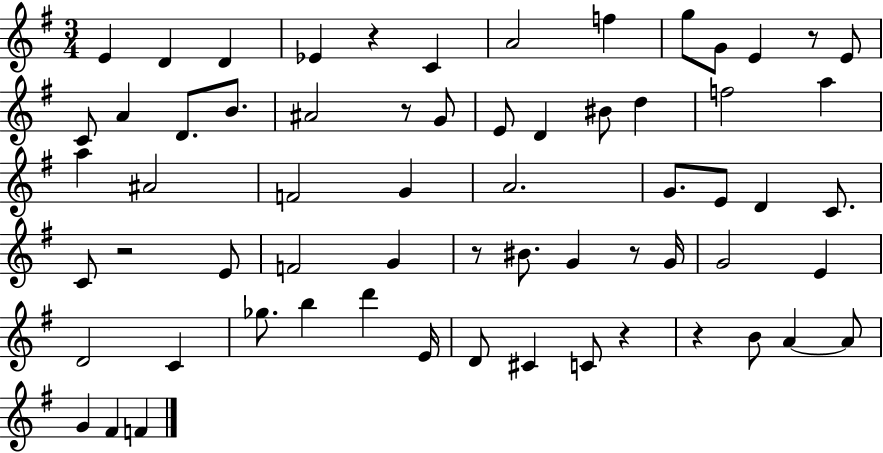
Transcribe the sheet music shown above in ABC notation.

X:1
T:
M:3/4
L:1/8
K:G
E2 D2 D2 | _E2 z2 C2 | A4 =f2 | g G E2 z E |
C A2 D3/2 B3/2 | ^A4 z G | E D2 ^B d2 | =f4 a2 |
a2 ^A4 | =F4 G2 | A6 | G3/2 E D2 C3/2 |
C z4 E | =F4 G2 | z ^B3/2 G2 z G/2 | G4 E2 |
D4 C2 | _g3/2 b2 d'2 E/2 | D ^C2 =C z2 | z2 B A2- A |
G2 F2 =F2 |]